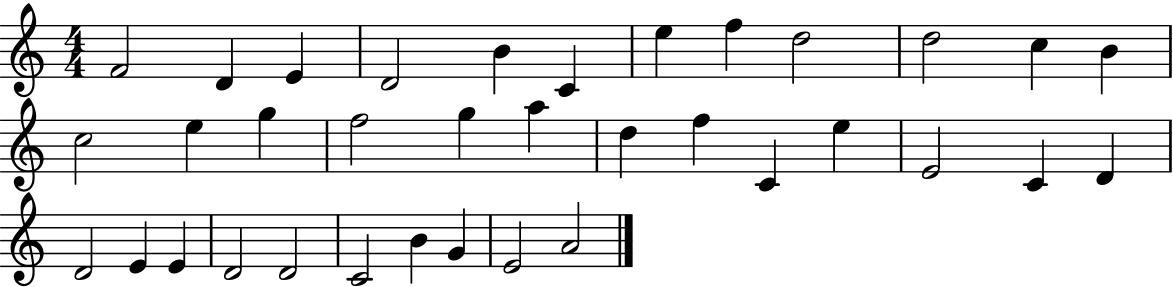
F4/h D4/q E4/q D4/h B4/q C4/q E5/q F5/q D5/h D5/h C5/q B4/q C5/h E5/q G5/q F5/h G5/q A5/q D5/q F5/q C4/q E5/q E4/h C4/q D4/q D4/h E4/q E4/q D4/h D4/h C4/h B4/q G4/q E4/h A4/h